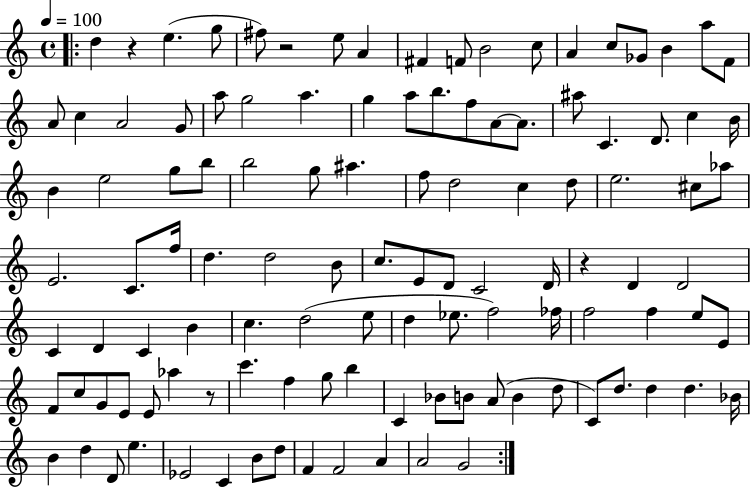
X:1
T:
M:C
L:1/8
Q:1/4=100
K:C
|: d2 z2 (e3 g | ^f) z4 e A2 | ^F2 =F B4 c | A2 c _G B2 a F |
A c2 A4 G | a g4 a3 | g2 a b3/2 f A- A3/2 | ^a C3 D3/2 c2 B/2 |
B2 e4 g b | b4 g ^a3 | f d4 c2 d | e6 ^c _a |
E6 C3/2 f/2 | d3 d4 B | c3/2 E D C4 D/2 | z2 D2 D4 |
C2 D2 C2 B2 | c3 (d4 e | d2 _e3/2 f4) _f/2 | f4 f2 e E |
F c G E E _a2 z | c'3 f2 g b2 | C2 _B =B (A =B2 d | C) d3/2 d2 d3 _B/2 |
B2 d2 D e3 | _E4 C2 B d | F2 F4 A2 | A4 G4 :|